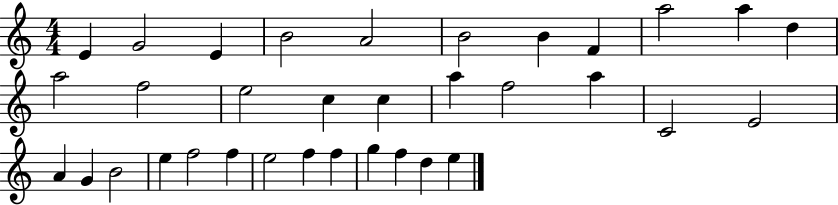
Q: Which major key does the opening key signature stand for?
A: C major